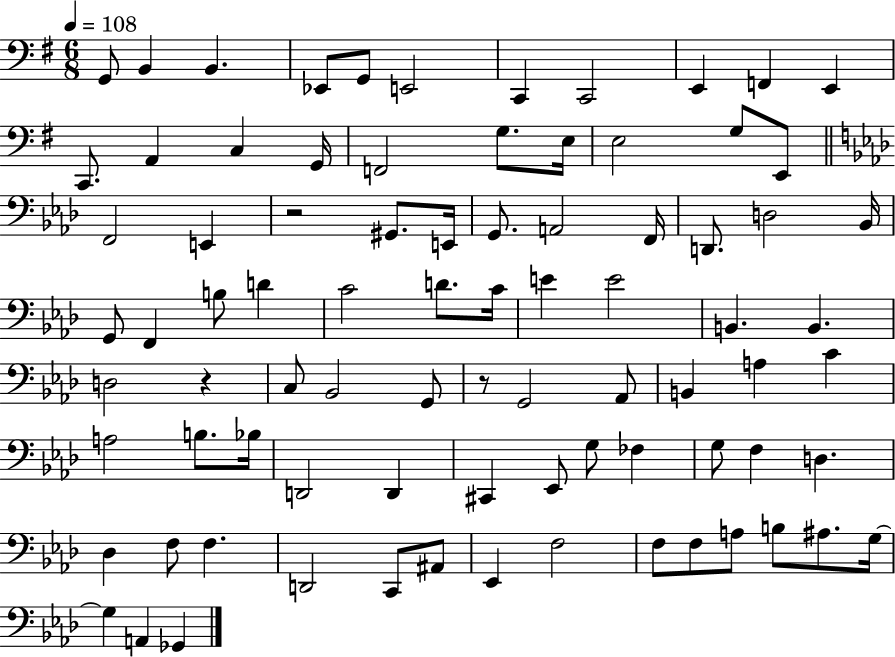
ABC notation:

X:1
T:
M:6/8
L:1/8
Q:1/4=108
K:G clef=bass
G,, B,,2 B,,3 | _E,, G,, =E,,4 | C,,2 C,,4 | E,,2 =F,,2 E,,2 |
C,,3/2 A,,2 C,2 G,,/2 | =F,,4 G,3/2 E,/2 | E,4 G, E,, ||
K:Ab clef=bass
F,,4 =E,,2 | z4 ^G,,3/2 =E,,/2 | G,,3/2 =A,,4 F,,/2 | =D,,3/2 =D,4 B,,/2 |
G,, F,,2 =B, =D2 | C4 =D3/2 C/2 | =E2 =E4 | =B,,3 =B,,3 |
=D,4 z2 | C, B,,4 G,, | z G,,4 A,, | =B,,2 =A,2 C2 |
=A,4 =B,3/2 _B,/2 | =D,,4 =D,,2 | ^C,,2 E,, G, _F,2 | G, F,2 =D,3 |
D,2 F, F,3 | =D,,4 C,, ^A,, | E,,2 F,4 | F, F, =A, =B, ^A,3/2 G,/2- |
G,2 =A,,2 _G,,2 |]